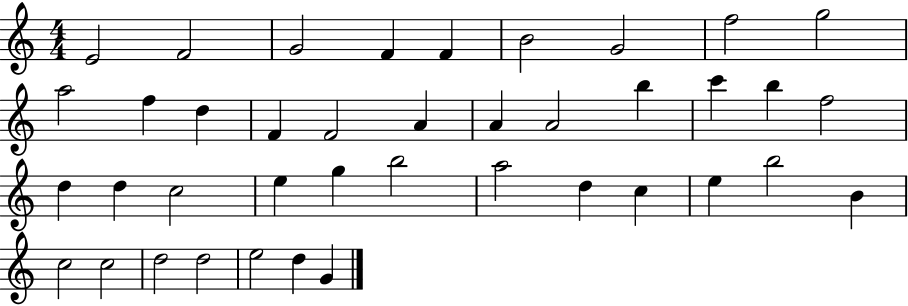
E4/h F4/h G4/h F4/q F4/q B4/h G4/h F5/h G5/h A5/h F5/q D5/q F4/q F4/h A4/q A4/q A4/h B5/q C6/q B5/q F5/h D5/q D5/q C5/h E5/q G5/q B5/h A5/h D5/q C5/q E5/q B5/h B4/q C5/h C5/h D5/h D5/h E5/h D5/q G4/q